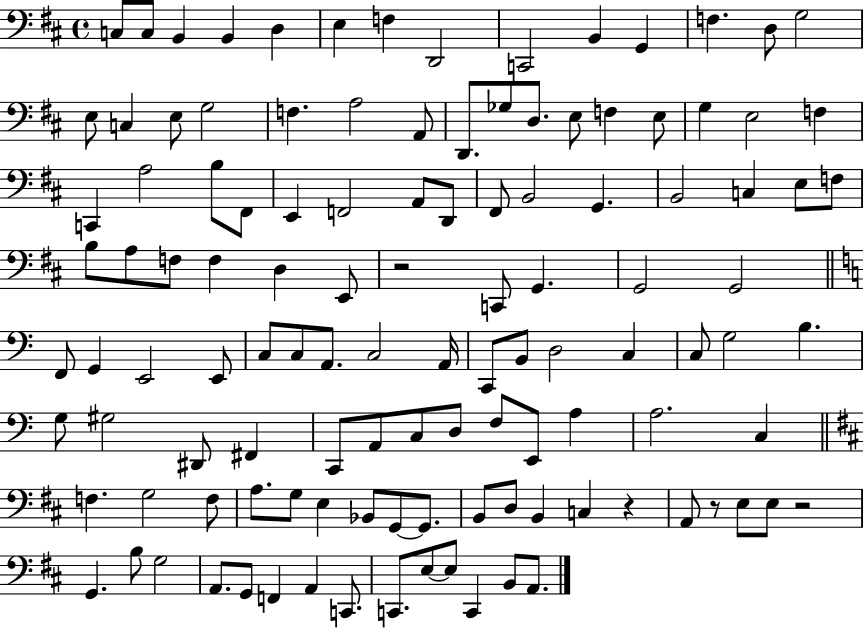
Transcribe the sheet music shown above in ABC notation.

X:1
T:
M:C
L:1/8
K:D clef=bass
=C, =C, B,,2 B,,2 D,2 | E,2 =F,2 D,,4 | =C,,4 B,,2 G,,2 | =F,3 D, G,4 |
E, =C,2 E, G,4 | =F,3 A,4 A,, | D,,3/2 _G, D,3/2 E, =F,2 E, | G,2 E,4 =F,2 |
=C,,2 A,4 B, F,, | E,,2 =F,,4 A,, D,, | F,, B,,4 G,,3 | B,,4 =C,2 E, =F, |
B, A, =F, =F,2 D,2 E,, | z4 =C,, G,,3 | G,,4 G,,4 ||
K:C clef=bass
F,, G,,2 E,,4 E,, | C, C, A,,3/2 C,4 A,,/2 | C,, B,, D,4 C,2 | C, G,4 B,3 |
G, ^G,4 ^D,, ^F,,2 | C,, A,, C, D, F, E,, A,2 | A,6 C,2 ||
K:D clef=bass
=F,3 G,4 =F, | A,3/2 G, E,2 _B,, G,,- G,,3/2 | B,, D, B,,2 =C,2 z2 | A,, z E, E, z4 |
G,,3 B, G,4 | A,,3/2 G,, =F,,2 A,,2 =C,,3/2 | =C,,3/2 E,- E, =C,,2 B,, A,,3/2 |]